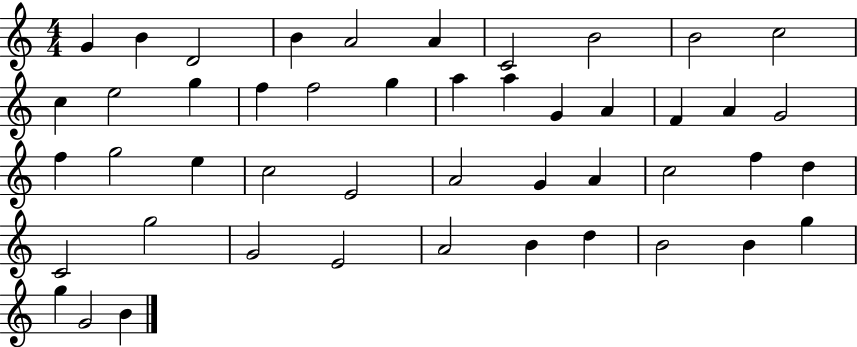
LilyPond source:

{
  \clef treble
  \numericTimeSignature
  \time 4/4
  \key c \major
  g'4 b'4 d'2 | b'4 a'2 a'4 | c'2 b'2 | b'2 c''2 | \break c''4 e''2 g''4 | f''4 f''2 g''4 | a''4 a''4 g'4 a'4 | f'4 a'4 g'2 | \break f''4 g''2 e''4 | c''2 e'2 | a'2 g'4 a'4 | c''2 f''4 d''4 | \break c'2 g''2 | g'2 e'2 | a'2 b'4 d''4 | b'2 b'4 g''4 | \break g''4 g'2 b'4 | \bar "|."
}